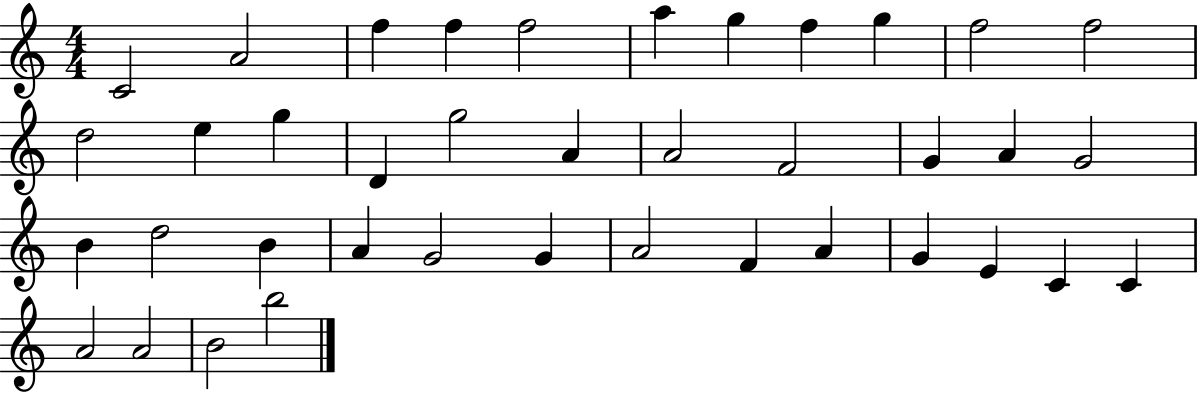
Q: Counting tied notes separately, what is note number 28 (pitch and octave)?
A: G4